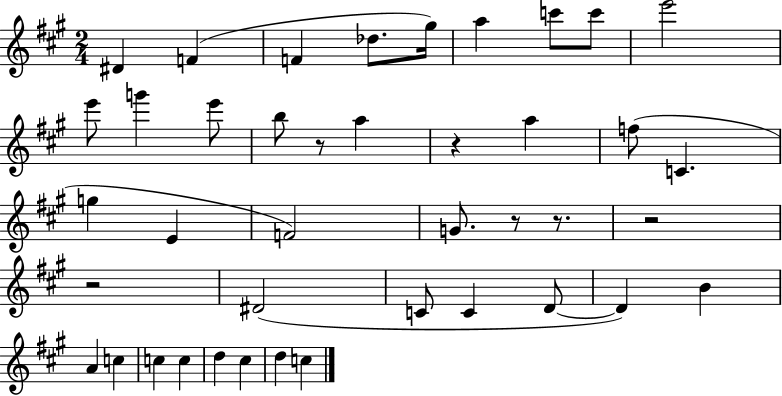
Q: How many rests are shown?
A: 6